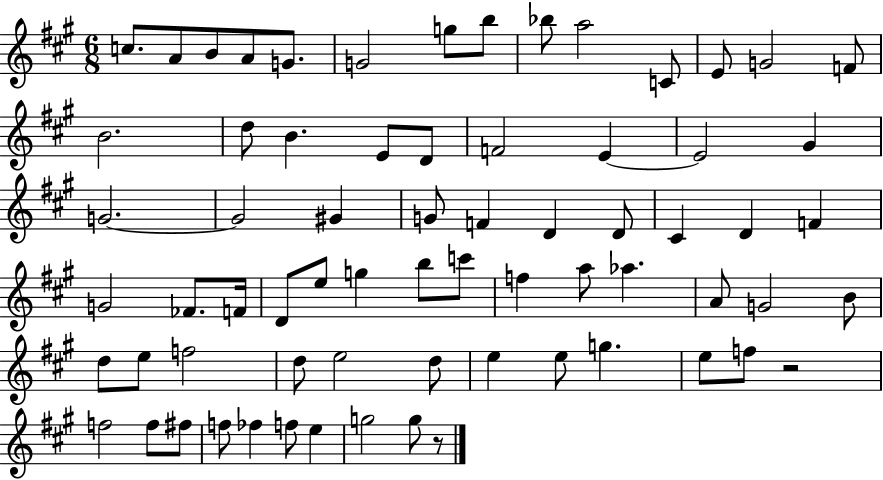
{
  \clef treble
  \numericTimeSignature
  \time 6/8
  \key a \major
  c''8. a'8 b'8 a'8 g'8. | g'2 g''8 b''8 | bes''8 a''2 c'8 | e'8 g'2 f'8 | \break b'2. | d''8 b'4. e'8 d'8 | f'2 e'4~ | e'2 gis'4 | \break g'2.~ | g'2 gis'4 | g'8 f'4 d'4 d'8 | cis'4 d'4 f'4 | \break g'2 fes'8. f'16 | d'8 e''8 g''4 b''8 c'''8 | f''4 a''8 aes''4. | a'8 g'2 b'8 | \break d''8 e''8 f''2 | d''8 e''2 d''8 | e''4 e''8 g''4. | e''8 f''8 r2 | \break f''2 f''8 fis''8 | f''8 fes''4 f''8 e''4 | g''2 g''8 r8 | \bar "|."
}